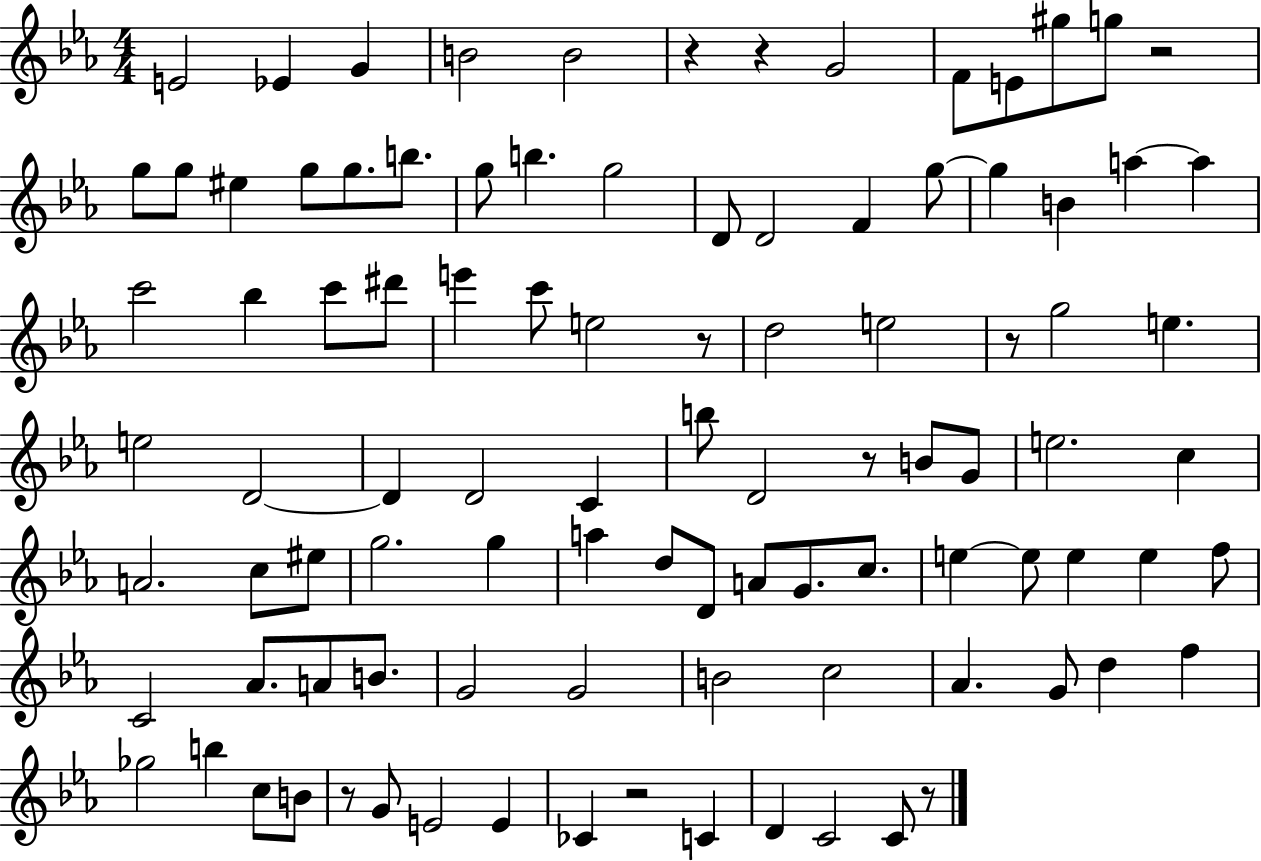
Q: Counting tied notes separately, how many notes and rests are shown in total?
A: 98